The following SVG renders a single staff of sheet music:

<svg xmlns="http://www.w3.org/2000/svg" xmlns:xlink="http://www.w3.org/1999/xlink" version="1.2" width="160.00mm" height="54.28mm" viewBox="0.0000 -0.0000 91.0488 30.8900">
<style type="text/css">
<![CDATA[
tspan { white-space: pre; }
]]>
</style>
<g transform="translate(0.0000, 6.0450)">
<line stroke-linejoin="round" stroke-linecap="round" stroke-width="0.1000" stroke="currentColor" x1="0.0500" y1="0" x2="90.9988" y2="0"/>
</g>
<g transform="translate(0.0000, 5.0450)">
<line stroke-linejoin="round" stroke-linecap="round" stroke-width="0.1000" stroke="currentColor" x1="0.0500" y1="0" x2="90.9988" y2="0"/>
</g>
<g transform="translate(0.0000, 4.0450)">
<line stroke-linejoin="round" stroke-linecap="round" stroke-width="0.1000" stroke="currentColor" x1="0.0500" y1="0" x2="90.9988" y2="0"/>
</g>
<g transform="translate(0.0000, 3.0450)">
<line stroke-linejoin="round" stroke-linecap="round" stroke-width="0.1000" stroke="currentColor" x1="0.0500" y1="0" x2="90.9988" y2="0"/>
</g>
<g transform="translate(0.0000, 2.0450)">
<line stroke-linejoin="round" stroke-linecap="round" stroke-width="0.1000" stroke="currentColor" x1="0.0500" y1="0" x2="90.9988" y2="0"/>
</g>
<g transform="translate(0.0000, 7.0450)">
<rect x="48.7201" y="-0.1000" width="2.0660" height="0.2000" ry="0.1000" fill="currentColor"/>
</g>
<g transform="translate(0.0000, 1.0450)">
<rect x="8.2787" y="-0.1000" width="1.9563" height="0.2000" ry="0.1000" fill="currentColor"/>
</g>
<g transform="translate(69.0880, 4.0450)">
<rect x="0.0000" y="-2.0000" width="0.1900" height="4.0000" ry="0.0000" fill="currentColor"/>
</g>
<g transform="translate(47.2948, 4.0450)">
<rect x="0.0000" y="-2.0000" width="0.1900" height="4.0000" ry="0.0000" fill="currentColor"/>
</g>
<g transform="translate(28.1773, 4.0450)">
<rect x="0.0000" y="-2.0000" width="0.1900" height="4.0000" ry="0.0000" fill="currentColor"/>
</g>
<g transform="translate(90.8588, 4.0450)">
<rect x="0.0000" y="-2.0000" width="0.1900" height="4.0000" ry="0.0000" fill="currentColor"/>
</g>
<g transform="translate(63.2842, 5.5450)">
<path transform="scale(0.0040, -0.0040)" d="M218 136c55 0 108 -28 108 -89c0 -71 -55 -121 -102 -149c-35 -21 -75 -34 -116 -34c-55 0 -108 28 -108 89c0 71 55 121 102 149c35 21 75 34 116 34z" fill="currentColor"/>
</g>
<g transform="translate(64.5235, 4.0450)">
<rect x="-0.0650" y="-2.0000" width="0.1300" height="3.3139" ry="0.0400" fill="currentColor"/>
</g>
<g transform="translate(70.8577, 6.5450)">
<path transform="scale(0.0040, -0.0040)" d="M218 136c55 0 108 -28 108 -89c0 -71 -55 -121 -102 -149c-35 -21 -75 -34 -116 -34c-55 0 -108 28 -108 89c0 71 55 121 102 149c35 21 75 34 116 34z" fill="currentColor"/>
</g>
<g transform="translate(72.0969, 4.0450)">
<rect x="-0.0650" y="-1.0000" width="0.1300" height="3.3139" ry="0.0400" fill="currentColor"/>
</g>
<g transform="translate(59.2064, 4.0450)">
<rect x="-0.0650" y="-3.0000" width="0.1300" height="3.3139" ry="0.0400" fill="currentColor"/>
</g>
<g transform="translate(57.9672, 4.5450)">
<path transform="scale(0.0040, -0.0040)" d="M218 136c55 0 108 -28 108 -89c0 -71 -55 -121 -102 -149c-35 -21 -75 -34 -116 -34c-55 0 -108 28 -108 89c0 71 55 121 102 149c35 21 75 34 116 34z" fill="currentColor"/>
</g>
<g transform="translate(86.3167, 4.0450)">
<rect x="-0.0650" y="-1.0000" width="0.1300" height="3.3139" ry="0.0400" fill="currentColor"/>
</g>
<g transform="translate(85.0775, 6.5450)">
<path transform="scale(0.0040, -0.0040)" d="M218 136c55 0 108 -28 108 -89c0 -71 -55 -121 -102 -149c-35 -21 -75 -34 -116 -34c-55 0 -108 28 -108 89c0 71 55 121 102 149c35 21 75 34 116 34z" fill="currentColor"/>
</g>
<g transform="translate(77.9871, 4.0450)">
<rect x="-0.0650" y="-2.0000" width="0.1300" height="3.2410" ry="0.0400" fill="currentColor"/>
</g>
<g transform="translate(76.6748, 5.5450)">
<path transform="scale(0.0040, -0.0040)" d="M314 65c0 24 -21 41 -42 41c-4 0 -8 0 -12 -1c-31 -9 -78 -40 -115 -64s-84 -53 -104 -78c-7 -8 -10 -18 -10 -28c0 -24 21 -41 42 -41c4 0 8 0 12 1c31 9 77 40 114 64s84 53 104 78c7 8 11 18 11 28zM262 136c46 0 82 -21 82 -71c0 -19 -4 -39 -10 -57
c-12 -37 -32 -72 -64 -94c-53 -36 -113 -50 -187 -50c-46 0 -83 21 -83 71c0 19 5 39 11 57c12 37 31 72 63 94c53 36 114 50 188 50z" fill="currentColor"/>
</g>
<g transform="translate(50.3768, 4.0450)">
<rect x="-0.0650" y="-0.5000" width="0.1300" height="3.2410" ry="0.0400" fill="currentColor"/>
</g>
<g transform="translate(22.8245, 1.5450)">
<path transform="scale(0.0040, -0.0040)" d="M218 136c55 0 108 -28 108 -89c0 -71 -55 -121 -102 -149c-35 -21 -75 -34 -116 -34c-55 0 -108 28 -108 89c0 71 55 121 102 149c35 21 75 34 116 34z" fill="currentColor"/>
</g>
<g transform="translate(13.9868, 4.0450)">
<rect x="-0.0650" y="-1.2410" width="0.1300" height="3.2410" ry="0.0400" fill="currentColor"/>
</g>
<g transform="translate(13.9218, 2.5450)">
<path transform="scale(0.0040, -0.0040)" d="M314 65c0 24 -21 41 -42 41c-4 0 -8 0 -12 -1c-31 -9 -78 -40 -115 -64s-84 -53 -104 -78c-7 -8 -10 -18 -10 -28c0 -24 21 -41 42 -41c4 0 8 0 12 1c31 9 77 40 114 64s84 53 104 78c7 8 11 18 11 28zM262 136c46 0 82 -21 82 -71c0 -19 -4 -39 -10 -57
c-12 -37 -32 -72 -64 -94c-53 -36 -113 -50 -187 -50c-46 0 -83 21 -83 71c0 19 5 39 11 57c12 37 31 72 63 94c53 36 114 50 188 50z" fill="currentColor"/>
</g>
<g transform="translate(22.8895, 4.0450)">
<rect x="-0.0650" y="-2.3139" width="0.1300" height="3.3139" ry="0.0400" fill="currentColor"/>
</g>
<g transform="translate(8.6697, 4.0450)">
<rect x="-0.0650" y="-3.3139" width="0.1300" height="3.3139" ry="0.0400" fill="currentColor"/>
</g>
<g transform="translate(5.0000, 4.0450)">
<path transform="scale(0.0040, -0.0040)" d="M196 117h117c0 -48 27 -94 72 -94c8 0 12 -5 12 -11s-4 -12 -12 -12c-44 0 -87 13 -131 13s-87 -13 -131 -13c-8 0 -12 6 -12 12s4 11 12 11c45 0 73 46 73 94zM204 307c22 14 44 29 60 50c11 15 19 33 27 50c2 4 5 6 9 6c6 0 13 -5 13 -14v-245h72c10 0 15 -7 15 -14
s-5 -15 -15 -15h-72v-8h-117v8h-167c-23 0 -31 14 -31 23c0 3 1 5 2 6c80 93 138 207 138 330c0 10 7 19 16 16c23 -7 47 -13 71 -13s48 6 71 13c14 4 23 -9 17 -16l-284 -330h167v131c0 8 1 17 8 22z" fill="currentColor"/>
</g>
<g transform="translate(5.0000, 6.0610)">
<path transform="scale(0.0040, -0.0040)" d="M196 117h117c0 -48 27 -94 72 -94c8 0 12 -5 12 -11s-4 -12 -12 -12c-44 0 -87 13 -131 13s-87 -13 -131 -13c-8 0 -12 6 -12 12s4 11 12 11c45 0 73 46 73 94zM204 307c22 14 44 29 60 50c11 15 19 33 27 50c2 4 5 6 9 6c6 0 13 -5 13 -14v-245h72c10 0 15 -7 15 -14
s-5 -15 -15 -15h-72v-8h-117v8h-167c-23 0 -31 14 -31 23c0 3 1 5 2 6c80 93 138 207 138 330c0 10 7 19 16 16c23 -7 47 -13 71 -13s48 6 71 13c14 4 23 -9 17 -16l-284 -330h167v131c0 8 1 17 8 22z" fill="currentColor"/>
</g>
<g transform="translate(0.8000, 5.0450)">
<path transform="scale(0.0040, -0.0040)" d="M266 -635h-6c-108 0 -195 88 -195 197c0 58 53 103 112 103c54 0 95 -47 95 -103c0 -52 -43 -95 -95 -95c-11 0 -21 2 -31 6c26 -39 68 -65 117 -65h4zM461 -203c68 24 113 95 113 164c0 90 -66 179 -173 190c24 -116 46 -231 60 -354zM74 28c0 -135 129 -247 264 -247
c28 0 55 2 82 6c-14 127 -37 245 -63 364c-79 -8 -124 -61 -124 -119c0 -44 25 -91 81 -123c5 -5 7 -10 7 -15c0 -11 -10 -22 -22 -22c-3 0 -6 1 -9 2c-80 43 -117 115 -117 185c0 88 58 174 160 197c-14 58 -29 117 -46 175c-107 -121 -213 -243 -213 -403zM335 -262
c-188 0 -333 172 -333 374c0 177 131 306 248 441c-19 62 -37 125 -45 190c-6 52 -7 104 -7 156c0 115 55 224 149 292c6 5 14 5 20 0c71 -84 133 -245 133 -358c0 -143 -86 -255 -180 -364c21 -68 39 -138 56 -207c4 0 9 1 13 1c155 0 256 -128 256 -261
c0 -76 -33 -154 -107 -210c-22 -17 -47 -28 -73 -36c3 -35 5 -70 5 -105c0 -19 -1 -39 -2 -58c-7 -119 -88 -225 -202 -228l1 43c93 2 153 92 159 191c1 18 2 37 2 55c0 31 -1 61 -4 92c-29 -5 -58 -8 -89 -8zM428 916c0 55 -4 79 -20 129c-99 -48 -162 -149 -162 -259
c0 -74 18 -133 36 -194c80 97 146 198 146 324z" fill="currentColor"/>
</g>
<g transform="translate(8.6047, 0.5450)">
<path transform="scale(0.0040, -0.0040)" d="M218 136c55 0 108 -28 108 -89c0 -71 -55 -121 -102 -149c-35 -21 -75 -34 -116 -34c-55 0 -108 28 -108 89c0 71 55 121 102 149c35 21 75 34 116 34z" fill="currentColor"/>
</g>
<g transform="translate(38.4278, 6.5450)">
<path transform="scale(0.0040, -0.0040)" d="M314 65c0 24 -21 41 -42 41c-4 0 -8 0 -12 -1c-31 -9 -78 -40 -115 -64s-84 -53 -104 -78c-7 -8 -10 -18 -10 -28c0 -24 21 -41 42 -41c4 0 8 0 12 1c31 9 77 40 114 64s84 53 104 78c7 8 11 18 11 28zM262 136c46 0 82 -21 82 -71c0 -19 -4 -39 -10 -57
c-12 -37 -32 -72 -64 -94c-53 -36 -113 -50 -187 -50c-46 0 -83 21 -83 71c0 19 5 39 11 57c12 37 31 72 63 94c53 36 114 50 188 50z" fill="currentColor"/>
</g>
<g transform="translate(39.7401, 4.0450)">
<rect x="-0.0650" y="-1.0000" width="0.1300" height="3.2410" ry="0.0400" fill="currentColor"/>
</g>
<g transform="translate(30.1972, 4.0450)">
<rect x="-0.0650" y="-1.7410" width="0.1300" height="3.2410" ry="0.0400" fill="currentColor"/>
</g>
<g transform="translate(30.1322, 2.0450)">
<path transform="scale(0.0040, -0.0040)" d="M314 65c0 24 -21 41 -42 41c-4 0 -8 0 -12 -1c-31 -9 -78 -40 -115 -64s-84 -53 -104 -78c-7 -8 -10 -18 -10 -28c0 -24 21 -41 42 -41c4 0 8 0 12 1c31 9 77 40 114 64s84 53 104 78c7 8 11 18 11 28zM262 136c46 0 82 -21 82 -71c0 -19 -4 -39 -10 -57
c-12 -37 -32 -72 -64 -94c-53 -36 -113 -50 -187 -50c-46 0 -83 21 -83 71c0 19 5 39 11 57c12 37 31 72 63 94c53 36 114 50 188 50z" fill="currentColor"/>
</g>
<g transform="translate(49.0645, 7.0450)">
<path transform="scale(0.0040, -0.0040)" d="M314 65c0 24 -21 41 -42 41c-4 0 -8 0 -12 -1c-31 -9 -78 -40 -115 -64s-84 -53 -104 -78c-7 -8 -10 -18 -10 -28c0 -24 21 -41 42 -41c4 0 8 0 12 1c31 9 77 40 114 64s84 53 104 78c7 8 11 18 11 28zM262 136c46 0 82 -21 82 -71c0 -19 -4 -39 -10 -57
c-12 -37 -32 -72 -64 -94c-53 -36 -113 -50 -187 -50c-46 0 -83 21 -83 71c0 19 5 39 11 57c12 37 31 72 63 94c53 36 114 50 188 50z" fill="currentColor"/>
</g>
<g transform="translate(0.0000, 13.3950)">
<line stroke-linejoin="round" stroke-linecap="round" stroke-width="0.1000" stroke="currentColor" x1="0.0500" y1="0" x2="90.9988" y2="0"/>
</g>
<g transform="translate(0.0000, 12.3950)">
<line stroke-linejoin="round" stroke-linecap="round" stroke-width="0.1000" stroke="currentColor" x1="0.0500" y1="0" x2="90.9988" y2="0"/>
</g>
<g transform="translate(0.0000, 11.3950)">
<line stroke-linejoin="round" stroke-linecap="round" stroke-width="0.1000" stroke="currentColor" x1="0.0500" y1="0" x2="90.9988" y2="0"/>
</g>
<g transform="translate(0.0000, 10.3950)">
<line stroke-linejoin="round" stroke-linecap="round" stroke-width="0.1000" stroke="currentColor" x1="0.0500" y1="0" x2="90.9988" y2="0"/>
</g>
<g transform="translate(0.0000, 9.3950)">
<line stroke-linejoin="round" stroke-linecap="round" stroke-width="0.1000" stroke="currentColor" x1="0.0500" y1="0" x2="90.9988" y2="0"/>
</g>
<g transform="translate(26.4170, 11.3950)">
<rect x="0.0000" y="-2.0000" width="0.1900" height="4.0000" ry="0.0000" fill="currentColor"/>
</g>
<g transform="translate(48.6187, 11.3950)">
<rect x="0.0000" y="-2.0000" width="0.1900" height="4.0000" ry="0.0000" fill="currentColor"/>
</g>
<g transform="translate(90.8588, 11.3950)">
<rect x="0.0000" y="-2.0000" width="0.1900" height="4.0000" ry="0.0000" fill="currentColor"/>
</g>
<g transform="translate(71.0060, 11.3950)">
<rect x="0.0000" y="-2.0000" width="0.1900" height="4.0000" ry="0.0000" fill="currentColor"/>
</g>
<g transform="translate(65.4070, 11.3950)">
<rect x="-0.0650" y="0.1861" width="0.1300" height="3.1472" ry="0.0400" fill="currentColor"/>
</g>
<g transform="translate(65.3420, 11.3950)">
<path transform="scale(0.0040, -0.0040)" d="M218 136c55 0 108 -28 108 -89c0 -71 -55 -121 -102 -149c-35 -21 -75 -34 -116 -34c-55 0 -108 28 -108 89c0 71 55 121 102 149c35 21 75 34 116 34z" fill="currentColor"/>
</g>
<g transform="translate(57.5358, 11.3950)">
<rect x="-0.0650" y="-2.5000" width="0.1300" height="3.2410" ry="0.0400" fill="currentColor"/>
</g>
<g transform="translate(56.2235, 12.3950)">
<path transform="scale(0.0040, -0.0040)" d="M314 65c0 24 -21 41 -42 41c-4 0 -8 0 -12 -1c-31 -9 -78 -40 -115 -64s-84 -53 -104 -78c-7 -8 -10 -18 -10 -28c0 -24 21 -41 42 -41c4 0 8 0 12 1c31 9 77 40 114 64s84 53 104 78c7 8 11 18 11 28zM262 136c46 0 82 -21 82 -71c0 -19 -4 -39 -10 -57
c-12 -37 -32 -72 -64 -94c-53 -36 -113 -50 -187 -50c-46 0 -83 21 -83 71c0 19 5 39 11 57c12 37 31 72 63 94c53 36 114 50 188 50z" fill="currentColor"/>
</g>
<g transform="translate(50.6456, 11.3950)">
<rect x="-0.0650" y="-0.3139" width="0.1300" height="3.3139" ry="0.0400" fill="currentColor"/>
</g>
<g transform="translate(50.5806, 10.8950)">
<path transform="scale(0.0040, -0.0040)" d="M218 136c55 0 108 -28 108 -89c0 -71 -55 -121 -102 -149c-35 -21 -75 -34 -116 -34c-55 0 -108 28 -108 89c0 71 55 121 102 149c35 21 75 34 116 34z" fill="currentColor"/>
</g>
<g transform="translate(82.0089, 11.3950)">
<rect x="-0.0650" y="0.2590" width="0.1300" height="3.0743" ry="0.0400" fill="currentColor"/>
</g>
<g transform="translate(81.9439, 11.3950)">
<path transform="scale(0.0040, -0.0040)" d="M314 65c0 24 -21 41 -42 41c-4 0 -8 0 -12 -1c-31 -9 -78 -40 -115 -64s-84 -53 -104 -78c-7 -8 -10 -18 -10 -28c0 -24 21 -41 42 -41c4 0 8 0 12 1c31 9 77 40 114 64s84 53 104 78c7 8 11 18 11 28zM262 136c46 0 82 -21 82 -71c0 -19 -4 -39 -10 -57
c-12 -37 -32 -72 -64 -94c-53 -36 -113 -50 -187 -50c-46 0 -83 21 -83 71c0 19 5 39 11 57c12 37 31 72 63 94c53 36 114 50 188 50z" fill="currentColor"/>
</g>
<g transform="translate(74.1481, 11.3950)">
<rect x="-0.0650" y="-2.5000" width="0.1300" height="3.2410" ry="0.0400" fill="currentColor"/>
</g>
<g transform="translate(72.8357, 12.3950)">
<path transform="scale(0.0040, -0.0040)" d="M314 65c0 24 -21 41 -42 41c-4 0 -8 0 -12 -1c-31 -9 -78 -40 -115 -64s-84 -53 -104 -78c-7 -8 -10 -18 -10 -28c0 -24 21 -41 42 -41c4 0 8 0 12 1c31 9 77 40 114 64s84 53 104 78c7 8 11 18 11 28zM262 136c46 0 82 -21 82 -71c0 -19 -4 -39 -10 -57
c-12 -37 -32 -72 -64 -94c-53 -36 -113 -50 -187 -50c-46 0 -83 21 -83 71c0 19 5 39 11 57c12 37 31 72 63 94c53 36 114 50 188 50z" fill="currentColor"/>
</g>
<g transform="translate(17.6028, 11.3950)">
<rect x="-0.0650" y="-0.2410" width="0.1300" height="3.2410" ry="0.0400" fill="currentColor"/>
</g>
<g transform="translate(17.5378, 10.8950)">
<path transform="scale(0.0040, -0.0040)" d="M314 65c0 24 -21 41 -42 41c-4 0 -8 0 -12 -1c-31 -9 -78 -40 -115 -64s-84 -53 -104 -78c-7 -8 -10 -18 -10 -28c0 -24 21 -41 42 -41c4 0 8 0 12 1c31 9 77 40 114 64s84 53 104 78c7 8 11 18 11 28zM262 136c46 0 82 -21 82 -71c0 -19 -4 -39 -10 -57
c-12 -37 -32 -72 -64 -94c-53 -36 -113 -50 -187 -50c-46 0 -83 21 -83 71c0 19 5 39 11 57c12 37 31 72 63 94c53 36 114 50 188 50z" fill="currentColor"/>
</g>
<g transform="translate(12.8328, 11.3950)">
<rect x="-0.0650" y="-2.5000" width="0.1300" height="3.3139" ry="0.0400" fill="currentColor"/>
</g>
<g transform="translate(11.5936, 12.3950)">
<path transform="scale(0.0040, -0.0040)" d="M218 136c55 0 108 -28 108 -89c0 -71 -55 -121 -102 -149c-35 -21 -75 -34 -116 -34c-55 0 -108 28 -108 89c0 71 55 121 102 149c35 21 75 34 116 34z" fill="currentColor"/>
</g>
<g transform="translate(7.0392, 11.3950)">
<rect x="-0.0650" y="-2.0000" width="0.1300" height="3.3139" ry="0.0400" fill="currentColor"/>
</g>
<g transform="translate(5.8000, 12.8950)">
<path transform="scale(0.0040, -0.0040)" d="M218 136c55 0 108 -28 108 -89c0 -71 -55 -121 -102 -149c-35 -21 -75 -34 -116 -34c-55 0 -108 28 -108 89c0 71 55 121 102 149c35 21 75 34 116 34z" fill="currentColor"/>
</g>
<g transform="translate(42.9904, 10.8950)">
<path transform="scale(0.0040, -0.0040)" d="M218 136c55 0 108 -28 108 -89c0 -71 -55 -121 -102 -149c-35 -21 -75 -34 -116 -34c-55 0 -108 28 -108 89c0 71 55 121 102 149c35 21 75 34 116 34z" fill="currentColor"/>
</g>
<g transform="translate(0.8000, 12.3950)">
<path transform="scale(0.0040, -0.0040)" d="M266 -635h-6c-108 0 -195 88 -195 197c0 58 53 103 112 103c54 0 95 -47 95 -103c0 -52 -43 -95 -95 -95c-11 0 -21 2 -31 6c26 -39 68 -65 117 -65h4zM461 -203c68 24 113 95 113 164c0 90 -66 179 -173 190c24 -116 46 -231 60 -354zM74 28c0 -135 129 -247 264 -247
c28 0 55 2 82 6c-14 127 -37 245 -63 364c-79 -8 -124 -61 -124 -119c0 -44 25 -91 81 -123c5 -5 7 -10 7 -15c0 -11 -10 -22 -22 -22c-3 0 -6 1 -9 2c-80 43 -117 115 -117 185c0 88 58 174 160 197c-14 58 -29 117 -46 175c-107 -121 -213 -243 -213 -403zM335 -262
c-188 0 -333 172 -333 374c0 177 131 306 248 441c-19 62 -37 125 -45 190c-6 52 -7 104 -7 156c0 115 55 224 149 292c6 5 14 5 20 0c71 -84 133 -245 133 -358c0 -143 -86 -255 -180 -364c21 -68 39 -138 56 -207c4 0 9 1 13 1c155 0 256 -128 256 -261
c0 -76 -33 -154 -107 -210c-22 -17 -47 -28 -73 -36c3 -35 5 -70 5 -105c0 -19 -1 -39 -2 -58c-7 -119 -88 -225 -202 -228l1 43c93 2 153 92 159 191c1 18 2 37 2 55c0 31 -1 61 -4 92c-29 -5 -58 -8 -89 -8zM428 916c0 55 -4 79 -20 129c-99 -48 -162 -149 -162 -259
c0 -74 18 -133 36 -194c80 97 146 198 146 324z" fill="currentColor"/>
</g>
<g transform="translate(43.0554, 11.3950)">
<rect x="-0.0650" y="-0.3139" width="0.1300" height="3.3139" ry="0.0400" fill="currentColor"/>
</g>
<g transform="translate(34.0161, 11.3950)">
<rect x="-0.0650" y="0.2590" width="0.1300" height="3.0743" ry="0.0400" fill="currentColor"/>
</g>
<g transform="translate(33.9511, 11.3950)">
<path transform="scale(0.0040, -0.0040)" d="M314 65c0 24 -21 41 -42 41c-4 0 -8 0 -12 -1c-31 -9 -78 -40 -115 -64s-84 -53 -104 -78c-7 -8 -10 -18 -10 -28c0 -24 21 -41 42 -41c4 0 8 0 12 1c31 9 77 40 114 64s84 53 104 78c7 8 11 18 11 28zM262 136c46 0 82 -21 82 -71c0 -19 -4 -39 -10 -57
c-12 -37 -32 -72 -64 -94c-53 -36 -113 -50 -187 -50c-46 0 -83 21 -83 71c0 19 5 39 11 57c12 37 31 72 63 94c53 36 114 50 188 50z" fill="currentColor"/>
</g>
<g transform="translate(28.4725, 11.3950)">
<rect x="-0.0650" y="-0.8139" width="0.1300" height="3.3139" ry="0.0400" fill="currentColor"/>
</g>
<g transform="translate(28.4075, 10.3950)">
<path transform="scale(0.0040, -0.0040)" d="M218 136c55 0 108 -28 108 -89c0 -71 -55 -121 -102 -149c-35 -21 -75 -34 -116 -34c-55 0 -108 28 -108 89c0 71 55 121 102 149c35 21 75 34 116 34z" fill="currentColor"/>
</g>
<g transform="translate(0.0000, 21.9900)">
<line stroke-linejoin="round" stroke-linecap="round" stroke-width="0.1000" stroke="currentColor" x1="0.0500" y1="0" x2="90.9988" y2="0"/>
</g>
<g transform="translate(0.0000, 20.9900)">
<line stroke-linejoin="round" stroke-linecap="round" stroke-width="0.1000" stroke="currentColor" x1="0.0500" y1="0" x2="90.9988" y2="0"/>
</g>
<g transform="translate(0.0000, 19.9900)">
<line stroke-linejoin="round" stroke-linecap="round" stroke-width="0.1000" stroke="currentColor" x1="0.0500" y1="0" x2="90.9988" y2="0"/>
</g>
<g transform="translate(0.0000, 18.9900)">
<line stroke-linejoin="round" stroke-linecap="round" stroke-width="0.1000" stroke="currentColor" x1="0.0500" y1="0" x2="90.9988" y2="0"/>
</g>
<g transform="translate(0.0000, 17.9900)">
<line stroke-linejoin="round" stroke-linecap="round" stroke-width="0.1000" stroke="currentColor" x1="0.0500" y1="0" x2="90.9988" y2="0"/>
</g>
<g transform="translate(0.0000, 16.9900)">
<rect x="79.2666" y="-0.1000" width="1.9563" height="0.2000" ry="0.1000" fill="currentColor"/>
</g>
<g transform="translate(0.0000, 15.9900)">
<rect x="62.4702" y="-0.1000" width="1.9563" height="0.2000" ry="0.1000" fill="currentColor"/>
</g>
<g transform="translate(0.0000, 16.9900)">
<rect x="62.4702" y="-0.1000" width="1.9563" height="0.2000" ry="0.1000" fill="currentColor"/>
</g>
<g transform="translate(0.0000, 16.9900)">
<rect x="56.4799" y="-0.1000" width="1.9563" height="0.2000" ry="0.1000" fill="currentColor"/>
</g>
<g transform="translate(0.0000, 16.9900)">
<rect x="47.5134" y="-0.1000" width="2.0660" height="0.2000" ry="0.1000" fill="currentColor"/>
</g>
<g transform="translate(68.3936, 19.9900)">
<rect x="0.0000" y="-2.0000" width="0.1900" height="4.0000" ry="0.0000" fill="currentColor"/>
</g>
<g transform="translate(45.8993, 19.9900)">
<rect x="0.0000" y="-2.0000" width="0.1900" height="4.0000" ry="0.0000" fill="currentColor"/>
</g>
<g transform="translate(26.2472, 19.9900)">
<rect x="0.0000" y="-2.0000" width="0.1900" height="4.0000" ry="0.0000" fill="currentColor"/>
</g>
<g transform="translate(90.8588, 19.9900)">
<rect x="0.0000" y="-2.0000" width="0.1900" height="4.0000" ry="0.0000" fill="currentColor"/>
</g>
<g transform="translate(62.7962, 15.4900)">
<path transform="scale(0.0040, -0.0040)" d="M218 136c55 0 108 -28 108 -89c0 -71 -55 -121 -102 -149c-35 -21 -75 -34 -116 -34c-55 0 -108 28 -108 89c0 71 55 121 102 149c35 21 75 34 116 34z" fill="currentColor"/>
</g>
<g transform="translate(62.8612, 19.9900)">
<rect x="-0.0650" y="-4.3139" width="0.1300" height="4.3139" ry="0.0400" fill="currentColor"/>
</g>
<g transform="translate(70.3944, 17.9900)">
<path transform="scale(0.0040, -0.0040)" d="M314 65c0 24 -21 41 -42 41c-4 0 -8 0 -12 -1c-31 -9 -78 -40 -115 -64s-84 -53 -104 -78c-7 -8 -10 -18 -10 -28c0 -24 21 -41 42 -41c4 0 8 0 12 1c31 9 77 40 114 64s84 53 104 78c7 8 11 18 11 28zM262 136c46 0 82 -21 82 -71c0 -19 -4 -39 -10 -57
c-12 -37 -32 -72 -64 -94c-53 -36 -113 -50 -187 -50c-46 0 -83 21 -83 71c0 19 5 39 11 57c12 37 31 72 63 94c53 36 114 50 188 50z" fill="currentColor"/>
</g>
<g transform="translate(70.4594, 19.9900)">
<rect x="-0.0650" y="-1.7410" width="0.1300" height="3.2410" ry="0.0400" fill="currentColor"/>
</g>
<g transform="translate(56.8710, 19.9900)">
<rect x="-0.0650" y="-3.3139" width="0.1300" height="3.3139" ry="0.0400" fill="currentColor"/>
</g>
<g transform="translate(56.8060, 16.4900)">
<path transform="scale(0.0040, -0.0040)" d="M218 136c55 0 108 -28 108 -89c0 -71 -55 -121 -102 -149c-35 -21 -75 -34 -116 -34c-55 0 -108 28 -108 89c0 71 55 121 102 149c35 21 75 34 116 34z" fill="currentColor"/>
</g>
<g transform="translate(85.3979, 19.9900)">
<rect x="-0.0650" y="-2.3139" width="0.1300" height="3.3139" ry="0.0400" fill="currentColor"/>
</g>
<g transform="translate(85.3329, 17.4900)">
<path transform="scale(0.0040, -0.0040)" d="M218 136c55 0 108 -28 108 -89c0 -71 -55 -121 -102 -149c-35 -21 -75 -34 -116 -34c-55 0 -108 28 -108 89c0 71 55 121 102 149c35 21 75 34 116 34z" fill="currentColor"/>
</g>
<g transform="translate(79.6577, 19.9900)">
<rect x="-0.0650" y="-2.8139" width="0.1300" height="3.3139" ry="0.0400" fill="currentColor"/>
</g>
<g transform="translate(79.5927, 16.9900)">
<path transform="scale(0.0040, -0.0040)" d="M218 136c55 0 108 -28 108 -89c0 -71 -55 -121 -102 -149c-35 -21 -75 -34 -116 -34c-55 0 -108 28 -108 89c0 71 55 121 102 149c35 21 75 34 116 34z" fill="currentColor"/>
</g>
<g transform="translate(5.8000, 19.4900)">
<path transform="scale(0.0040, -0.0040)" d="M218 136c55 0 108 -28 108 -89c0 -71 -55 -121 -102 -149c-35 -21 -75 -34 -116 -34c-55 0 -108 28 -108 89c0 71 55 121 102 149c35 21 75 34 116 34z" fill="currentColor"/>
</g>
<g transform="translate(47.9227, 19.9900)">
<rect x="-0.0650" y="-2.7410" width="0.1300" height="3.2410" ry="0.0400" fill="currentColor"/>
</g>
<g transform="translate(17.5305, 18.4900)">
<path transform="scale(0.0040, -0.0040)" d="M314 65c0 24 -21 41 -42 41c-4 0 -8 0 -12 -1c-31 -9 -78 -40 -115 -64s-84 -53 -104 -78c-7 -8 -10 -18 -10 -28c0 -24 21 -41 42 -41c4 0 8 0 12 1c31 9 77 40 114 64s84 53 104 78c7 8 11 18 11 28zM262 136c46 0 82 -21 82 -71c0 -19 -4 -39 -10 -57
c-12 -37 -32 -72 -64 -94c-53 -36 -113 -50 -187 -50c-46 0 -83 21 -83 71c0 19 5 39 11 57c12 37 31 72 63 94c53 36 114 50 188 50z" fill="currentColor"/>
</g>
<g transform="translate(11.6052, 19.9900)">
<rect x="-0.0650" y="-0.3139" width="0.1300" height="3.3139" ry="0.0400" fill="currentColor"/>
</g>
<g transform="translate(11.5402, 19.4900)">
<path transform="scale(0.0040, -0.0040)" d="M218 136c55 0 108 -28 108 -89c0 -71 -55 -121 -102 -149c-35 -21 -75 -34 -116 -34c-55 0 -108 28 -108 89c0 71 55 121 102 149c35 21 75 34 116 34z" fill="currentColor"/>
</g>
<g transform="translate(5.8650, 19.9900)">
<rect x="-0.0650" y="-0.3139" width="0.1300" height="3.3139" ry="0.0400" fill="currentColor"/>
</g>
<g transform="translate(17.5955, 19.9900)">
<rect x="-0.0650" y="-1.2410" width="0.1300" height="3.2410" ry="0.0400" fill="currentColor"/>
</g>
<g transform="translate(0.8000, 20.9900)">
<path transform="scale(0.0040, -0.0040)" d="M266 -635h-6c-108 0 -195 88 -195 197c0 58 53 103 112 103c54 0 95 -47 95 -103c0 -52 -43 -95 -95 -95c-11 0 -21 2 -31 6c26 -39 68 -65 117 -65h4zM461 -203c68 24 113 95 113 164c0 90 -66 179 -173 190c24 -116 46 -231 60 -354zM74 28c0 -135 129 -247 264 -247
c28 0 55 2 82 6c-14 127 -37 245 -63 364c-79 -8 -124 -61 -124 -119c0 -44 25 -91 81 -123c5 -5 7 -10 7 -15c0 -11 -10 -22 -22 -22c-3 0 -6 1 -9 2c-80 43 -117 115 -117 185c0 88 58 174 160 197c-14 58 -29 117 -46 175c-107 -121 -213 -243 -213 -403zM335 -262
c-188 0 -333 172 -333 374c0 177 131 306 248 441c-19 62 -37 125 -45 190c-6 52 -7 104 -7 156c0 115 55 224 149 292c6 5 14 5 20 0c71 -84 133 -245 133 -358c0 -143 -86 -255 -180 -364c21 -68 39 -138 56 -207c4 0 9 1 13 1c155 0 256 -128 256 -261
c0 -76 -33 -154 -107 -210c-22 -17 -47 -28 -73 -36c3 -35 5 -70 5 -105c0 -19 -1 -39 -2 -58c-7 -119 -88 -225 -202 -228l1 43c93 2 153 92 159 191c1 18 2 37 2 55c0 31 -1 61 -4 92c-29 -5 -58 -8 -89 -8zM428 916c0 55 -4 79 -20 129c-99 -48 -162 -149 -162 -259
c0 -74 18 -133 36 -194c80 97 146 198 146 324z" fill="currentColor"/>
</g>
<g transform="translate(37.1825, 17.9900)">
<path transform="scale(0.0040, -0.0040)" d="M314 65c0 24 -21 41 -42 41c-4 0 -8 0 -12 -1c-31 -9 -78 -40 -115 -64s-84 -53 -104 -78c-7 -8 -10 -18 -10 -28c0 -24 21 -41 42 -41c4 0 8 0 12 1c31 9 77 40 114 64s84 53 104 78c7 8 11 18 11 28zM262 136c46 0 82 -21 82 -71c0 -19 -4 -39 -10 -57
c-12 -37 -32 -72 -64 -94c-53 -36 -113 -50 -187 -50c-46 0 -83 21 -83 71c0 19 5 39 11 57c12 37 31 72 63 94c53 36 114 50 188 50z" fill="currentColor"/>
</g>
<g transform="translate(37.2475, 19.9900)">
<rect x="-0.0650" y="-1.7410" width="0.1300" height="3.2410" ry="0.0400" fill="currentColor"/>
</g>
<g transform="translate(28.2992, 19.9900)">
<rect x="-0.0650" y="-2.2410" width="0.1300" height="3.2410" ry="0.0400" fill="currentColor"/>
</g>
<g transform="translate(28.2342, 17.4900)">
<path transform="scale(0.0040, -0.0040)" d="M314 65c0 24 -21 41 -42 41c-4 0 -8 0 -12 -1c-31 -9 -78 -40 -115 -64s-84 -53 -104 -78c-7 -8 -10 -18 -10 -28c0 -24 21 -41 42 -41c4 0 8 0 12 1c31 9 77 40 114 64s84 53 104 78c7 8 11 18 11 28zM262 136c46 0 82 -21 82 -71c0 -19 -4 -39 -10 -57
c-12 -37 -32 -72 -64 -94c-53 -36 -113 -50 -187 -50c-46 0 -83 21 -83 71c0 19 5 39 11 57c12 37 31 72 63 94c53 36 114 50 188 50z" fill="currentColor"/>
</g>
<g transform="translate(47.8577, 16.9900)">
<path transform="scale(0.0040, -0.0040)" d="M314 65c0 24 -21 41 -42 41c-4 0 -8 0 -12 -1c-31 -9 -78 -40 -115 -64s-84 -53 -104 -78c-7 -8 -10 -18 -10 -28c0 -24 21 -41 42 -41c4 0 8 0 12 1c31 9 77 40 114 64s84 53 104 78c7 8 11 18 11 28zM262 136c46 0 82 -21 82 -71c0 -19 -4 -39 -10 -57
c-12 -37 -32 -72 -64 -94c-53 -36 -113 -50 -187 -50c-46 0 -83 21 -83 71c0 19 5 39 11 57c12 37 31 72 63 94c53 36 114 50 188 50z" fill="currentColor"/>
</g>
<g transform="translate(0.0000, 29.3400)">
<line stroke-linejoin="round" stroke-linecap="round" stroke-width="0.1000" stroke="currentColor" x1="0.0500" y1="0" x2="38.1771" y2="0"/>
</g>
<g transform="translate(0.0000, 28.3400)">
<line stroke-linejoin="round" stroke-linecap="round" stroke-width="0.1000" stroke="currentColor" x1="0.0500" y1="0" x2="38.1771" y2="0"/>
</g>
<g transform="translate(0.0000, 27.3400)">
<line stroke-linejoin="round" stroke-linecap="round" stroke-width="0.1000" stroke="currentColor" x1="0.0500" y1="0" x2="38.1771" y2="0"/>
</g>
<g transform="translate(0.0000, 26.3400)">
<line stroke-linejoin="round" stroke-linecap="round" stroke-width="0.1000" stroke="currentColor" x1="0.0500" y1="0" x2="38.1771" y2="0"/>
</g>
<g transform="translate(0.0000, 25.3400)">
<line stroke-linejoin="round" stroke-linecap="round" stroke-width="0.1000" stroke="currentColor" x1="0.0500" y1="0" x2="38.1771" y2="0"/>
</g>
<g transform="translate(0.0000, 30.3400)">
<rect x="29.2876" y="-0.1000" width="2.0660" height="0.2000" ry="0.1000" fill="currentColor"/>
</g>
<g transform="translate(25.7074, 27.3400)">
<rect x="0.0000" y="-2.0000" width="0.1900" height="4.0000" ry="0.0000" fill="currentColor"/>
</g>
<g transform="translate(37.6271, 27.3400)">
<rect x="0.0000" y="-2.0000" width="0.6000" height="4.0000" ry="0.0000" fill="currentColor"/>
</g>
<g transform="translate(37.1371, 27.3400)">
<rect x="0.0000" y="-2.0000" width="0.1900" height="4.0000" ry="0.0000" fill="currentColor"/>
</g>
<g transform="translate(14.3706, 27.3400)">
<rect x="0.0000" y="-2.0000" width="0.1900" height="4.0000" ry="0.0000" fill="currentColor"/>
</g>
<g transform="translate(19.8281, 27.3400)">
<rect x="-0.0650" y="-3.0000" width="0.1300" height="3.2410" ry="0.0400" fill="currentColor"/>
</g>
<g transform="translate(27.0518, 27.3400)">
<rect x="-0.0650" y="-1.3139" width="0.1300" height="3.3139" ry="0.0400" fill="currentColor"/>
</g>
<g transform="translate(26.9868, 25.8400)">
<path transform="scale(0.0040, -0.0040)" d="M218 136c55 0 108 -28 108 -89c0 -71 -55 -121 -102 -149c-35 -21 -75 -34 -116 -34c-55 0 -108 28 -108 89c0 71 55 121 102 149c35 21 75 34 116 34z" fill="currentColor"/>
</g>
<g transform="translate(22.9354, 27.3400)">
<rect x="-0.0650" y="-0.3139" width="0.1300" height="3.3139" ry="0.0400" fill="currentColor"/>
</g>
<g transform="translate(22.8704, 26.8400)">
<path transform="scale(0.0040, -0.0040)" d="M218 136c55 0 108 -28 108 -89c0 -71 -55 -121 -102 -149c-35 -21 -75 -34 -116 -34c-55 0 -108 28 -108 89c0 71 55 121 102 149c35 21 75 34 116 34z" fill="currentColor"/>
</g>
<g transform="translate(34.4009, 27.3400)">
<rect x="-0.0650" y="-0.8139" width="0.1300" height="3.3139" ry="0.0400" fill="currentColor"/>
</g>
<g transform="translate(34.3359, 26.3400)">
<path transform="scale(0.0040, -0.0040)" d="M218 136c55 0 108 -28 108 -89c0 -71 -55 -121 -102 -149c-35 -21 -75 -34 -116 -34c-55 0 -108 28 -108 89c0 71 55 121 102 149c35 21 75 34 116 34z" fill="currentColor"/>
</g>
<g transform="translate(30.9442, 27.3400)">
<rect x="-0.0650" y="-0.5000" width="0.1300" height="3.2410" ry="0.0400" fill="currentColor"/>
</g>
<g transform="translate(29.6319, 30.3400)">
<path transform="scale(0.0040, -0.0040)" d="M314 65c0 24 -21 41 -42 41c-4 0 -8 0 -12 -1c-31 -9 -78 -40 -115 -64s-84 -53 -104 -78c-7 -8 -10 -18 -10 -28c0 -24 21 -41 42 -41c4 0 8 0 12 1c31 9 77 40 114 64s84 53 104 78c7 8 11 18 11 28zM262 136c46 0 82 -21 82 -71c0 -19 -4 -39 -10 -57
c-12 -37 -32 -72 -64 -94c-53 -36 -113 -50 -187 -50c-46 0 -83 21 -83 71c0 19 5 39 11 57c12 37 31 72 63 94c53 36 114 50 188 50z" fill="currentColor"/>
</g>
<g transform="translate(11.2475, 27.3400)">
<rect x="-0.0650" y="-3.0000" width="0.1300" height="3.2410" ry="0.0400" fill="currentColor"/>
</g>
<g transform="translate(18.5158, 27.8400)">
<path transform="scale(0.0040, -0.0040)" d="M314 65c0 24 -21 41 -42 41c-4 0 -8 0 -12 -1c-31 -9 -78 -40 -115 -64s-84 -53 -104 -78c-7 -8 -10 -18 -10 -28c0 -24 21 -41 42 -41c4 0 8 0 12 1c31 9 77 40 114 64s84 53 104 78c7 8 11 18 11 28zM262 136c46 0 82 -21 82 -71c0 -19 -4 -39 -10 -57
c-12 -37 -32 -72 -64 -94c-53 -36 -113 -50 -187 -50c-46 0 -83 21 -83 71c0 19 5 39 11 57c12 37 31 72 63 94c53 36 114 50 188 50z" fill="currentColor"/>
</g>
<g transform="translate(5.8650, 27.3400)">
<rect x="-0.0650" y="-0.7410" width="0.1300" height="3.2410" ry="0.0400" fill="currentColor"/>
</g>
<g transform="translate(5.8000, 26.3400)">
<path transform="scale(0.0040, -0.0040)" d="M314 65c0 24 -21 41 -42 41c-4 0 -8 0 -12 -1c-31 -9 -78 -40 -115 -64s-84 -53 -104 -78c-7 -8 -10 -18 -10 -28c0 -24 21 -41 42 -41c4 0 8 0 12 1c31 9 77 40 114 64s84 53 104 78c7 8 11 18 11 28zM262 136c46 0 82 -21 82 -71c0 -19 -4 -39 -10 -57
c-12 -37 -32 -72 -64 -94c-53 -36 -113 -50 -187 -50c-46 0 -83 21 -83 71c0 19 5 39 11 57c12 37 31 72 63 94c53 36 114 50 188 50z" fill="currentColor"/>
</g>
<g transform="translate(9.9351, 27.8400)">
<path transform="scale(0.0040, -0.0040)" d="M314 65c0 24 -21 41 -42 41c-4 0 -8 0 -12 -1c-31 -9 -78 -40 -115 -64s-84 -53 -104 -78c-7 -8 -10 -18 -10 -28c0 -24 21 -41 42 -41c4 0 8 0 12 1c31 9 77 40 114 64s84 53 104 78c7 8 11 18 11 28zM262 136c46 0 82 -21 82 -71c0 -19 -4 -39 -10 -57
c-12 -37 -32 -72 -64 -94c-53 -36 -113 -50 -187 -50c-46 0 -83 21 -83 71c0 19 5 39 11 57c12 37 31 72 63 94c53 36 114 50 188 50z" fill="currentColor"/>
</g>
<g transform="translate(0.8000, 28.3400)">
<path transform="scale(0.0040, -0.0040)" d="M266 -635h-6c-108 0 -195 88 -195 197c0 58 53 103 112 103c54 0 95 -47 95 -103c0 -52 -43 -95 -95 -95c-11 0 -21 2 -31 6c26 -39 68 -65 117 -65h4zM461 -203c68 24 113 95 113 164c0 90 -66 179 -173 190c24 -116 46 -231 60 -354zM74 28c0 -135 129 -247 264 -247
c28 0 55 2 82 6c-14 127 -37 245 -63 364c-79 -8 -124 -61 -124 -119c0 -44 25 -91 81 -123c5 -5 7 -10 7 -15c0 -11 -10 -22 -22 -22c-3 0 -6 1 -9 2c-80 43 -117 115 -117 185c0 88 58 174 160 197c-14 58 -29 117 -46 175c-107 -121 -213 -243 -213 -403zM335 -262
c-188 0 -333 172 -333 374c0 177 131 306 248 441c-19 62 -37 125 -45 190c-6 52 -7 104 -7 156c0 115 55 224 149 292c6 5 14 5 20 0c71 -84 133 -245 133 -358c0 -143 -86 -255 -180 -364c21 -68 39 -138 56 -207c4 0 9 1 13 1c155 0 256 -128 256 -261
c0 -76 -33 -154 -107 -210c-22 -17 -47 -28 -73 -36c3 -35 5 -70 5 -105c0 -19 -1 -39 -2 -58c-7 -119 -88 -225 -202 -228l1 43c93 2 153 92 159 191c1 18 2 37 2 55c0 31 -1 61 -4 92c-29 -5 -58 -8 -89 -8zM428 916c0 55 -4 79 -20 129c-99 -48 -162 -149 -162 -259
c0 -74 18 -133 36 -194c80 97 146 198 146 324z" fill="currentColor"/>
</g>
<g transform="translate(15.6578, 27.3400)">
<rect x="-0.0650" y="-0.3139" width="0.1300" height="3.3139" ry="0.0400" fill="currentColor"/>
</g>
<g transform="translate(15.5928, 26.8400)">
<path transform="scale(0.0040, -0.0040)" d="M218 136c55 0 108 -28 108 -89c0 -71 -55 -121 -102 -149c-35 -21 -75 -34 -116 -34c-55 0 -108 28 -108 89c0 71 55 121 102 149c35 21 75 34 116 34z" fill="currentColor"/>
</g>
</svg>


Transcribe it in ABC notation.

X:1
T:
M:4/4
L:1/8
K:C
b2 e4 g2 | f4 D4 | C4 A2 F2 | D2 F4 D2 |
F2 G2 c4 | d2 B4 c2 | c2 G4 B2 | G4 B4 |
c2 c2 e4 | g4 f4 | a4 b2 d'2 | f4 a2 g2 |
d4 A4 | c2 A4 c2 | e2 C4 d2 |]